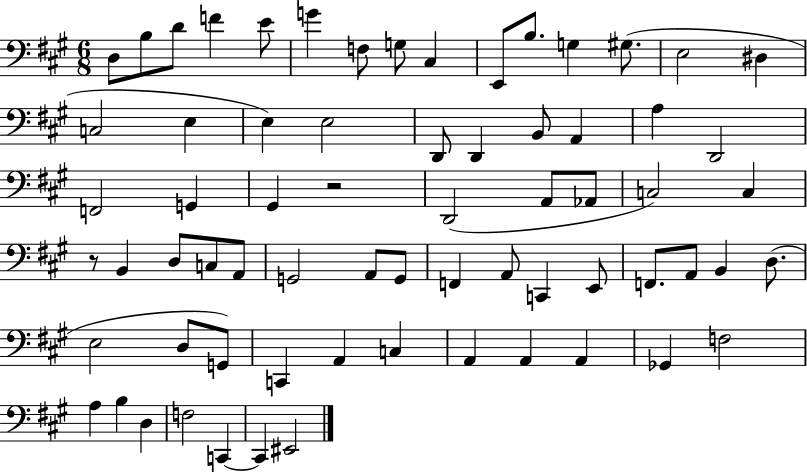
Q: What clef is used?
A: bass